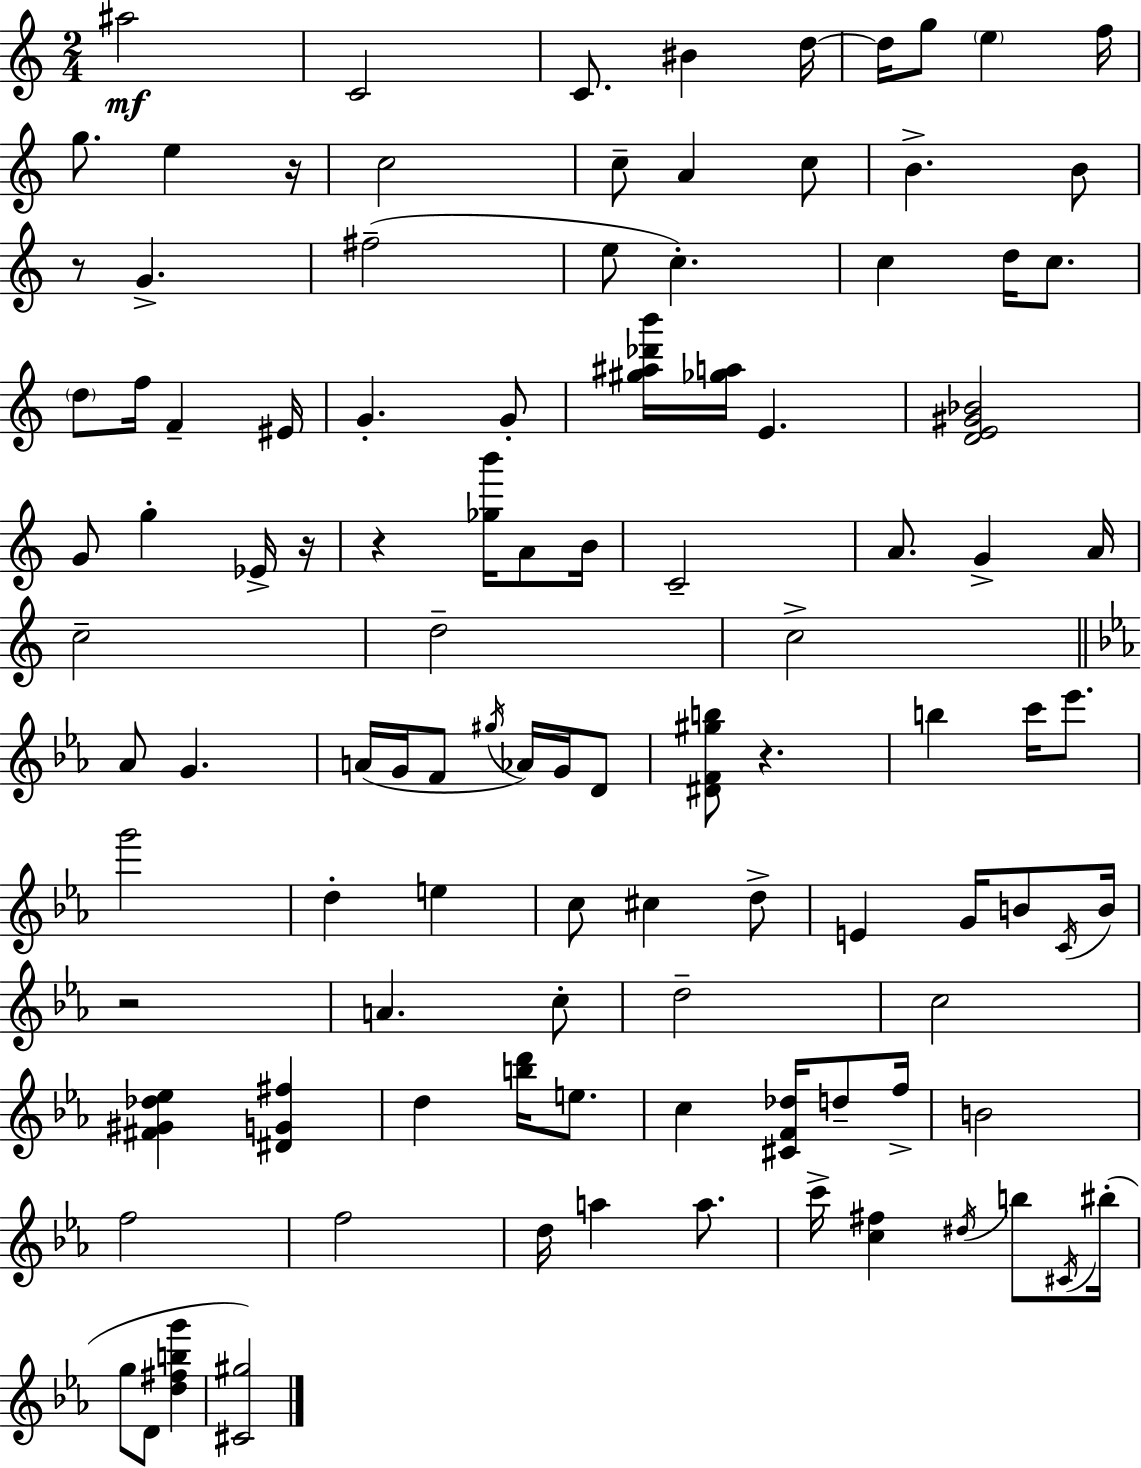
X:1
T:
M:2/4
L:1/8
K:C
!mf!^a4 | C4 | C3/2 ^B2 d/2- | d/2 g e2 f/2 |
g3/2 e2 z/2 | c4 | !tenuto!c A2 c | !accent!B3 B |
z !accent!G3 | (!tenuto!^f4 | e .c3) | c2 d/2 c3/2 |
d f/2 !tenuto!F2 ^E/2 | .G3 .G | [^g^a_d'b']/2 [_g=a]/2 E3 | [DE^G_B]4 |
G .g2 !accent!_E/2 z/2 | z2 [_gb']/2 A B/2 | !tenuto!C4 | A3/2 !accent!G2 A/2 |
!tenuto!c4 | !tenuto!d4 | !accent!c4 ||
K:Eb
A G3 | (=A/2 G/2 F {/^g/2} _A/2) =G/2 D | [^DF^g=b] z3 | =b2 c'/2 e'3/2 |
g'4 | .d2 =e2 | c ^c2 !accent!d | =E2 G/2 =B {/C/2} =B/2 |
z4 | =A3 .c | !tenuto!d4 | c4 |
[^F^G_de]2 [^D=G^f]2 | d2 [=bd']/2 =e3/2 | c2 [^CF_d]/2 !tenuto!=d !accent!f/2 | =B4 |
f4 | f4 | d/2 =a2 =a3/2 | !accent!c'/2 [c^f]2 {/^d/2} =b {/^C/2} (.^b/2 |
g D [d^f=bg']2 | [^C^g]4) |]